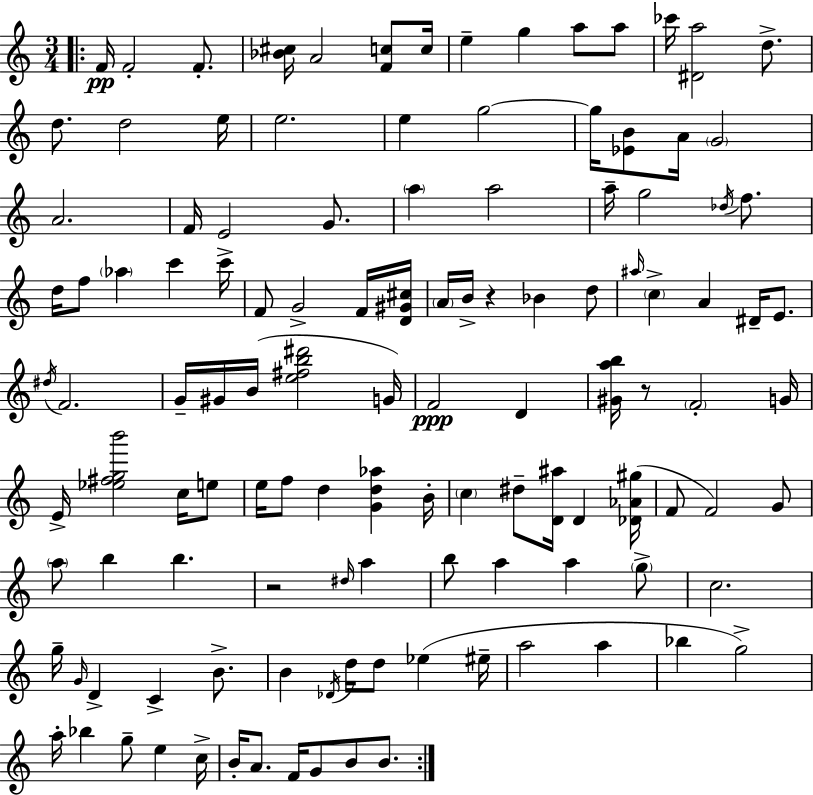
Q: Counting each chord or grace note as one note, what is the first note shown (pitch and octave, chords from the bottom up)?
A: F4